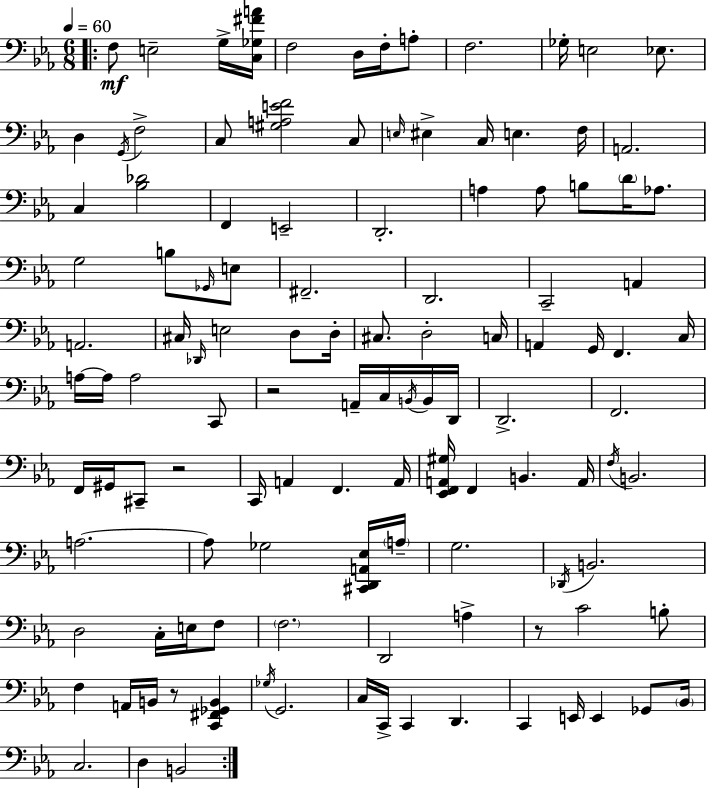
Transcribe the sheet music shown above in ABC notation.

X:1
T:
M:6/8
L:1/8
Q:1/4=60
K:Eb clef=bass
|: !mf!F, !tenuto!=E,4 !accent!G,/2 [C,_G,^F=A]/2 | F,4 D,/2 .F,/2 .=A, | F,6 | ._G,/2 =E,4 _E,3/2 |
D,2 {/G,,/2} !accent!F,4 | C, [^G,=A,=EF]4 C, | {=E,/2} !accent!^E,2 C,/2 =E,3 F,/2 | =A,,6 |
C,2 [B,_D]4 | F,,2 !tenuto!=E,,4 | .D,,6 | =A,2 =A, =B, D/2 _A,3/2 |
G,4 =B, {_G,,/2} =E, | !tenuto!^F,,6 | D,,6 | !tenuto!C,,4 =A,,2 |
=A,,6 | ^C,/2 {_D,,/2} =E,4 =D, .=D,/2 | ^C,3/2 .D,4 =C,/2 | =A,,2 G,,/2 F,,3 C,/2 |
=A,/2- =A,/2 =A,4 C,, | z4 !tenuto!=A,,/2 C,/2 {/=B,,/2} =B,,/2 D,,/2 | !accent!D,,6 | F,,6 |
F,,/2 ^G,,/2 !tenuto!^C,, z4 | C,,/2 =A,,2 F,,3 =A,,/2 | [E,,F,,=A,,^G,]/2 F,,2 =B,,3 =A,,/2 | {/F,/2} =B,,6 |
=A,6- | =A, _G,4 [^C,,D,,=A,,E,]/2 !tenuto!=A,/2 | G,6 | {/_D,,/2} =B,,6 |
D,4 .C,/2 =E,/2 F, | F,6 | D,,4 !accent!=A,2 | z C4 .=B, |
F,2 =A,,/2 =B,,/2 z [C,,^F,,_G,,=B,,]2 | {/_G,/2} =G,,6 | C,/2 !accent!C,,/2 C,,2 D,,3 | C,,2 =E,,/2 =E,,2 _G,, B,,/2 |
C,6 | D,2 =B,,4 :|